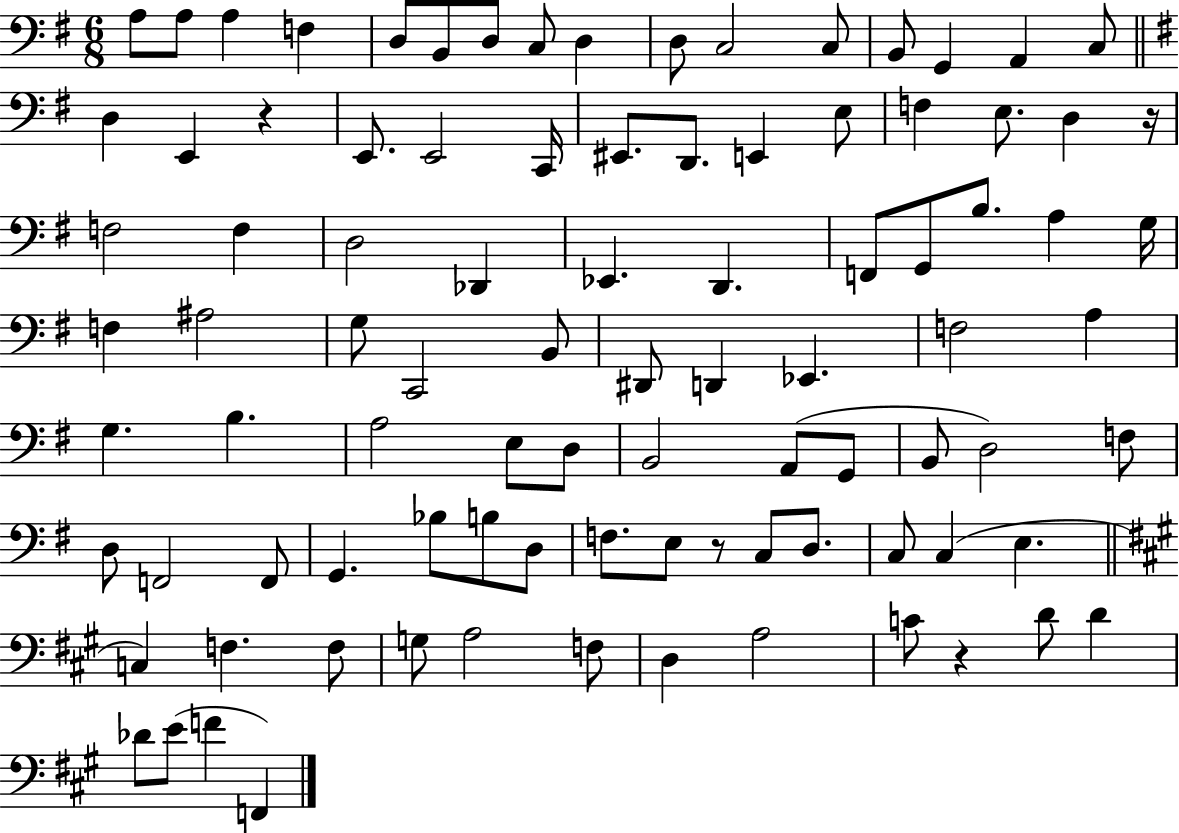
{
  \clef bass
  \numericTimeSignature
  \time 6/8
  \key g \major
  a8 a8 a4 f4 | d8 b,8 d8 c8 d4 | d8 c2 c8 | b,8 g,4 a,4 c8 | \break \bar "||" \break \key g \major d4 e,4 r4 | e,8. e,2 c,16 | eis,8. d,8. e,4 e8 | f4 e8. d4 r16 | \break f2 f4 | d2 des,4 | ees,4. d,4. | f,8 g,8 b8. a4 g16 | \break f4 ais2 | g8 c,2 b,8 | dis,8 d,4 ees,4. | f2 a4 | \break g4. b4. | a2 e8 d8 | b,2 a,8( g,8 | b,8 d2) f8 | \break d8 f,2 f,8 | g,4. bes8 b8 d8 | f8. e8 r8 c8 d8. | c8 c4( e4. | \break \bar "||" \break \key a \major c4) f4. f8 | g8 a2 f8 | d4 a2 | c'8 r4 d'8 d'4 | \break des'8 e'8( f'4 f,4) | \bar "|."
}